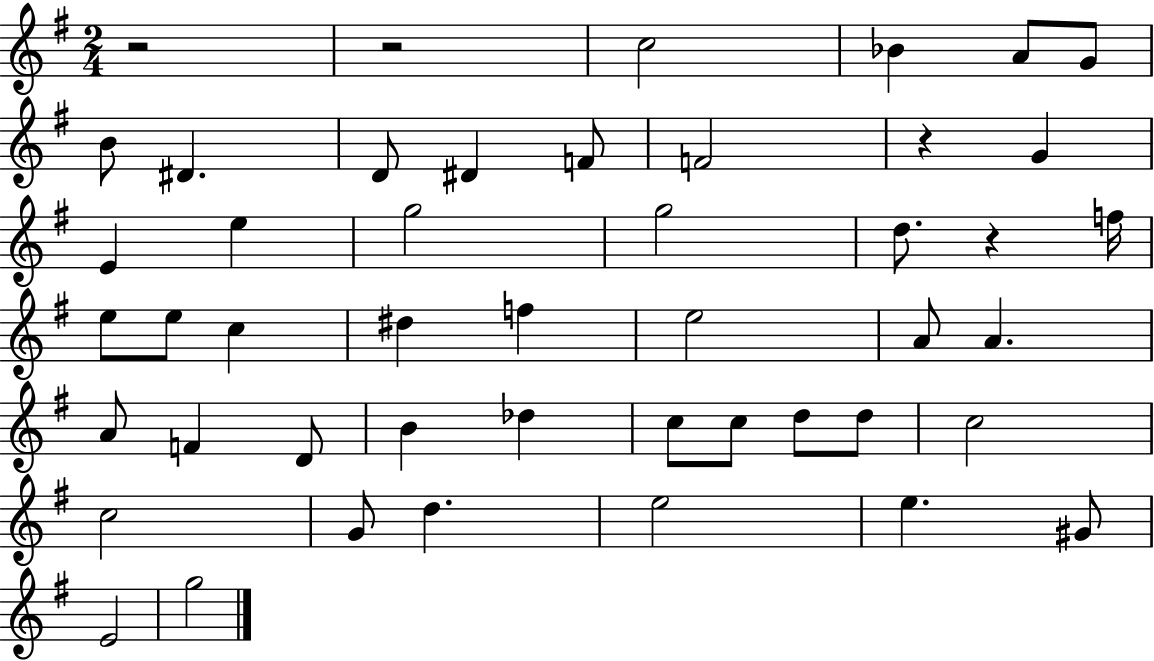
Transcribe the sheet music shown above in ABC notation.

X:1
T:
M:2/4
L:1/8
K:G
z4 | z4 | c4 | _B2 A G |
B ^D3 | D ^D2 =F | =F4 | z2 G2 |
E2 e2 | g4 | g4 | d3/2 z2 =f/2 |
e e c2 | ^d2 =f2 | e4 | A A3 |
A =F2 D | B2 _d2 | c c d d | c4 |
c4 | G d3 | e4 | e3 ^G |
E4 | g4 |]